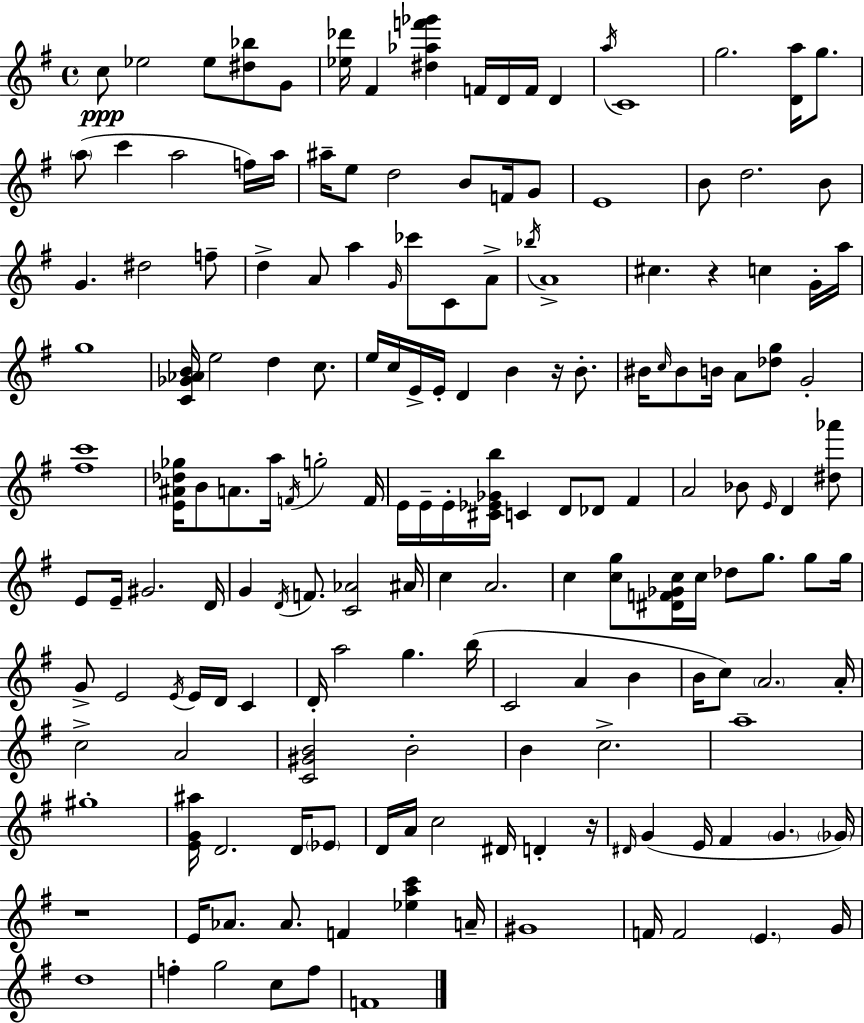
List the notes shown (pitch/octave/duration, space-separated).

C5/e Eb5/h Eb5/e [D#5,Bb5]/e G4/e [Eb5,Db6]/s F#4/q [D#5,Ab5,F6,Gb6]/q F4/s D4/s F4/s D4/q {A5/s} C4/w G5/h. [D4,A5]/s G5/e. A5/e C6/q A5/h F5/s A5/s A#5/s E5/e D5/h B4/e F4/s G4/e E4/w B4/e D5/h. B4/e G4/q. D#5/h F5/e D5/q A4/e A5/q {G4/s} Cb6/e C4/e A4/e {Bb5/s} A4/w C#5/q. R/q C5/q G4/s A5/s G5/w [C4,Gb4,Ab4,B4]/s E5/h D5/q C5/e. E5/s C5/s E4/s E4/s D4/q B4/q R/s B4/e. B#4/s {C5/s} B#4/e B4/s A4/e [Db5,G5]/e G4/h [F#5,C6]/w [E4,A#4,Db5,Gb5]/s B4/e A4/e. A5/s {F4/s} G5/h F4/s E4/s E4/s E4/s [C#4,Eb4,Gb4,B5]/s C4/q D4/e Db4/e F#4/q A4/h Bb4/e {E4/s} D4/q [D#5,Ab6]/e E4/e E4/s G#4/h. D4/s G4/q {D4/s} F4/e. [C4,Ab4]/h A#4/s C5/q A4/h. C5/q [C5,G5]/e [D#4,F4,Gb4,C5]/s C5/s Db5/e G5/e. G5/e G5/s G4/e E4/h {E4/s} E4/s D4/s C4/q D4/s A5/h G5/q. B5/s C4/h A4/q B4/q B4/s C5/e A4/h. A4/s C5/h A4/h [C4,G#4,B4]/h B4/h B4/q C5/h. A5/w G#5/w [E4,G4,A#5]/s D4/h. D4/s Eb4/e D4/s A4/s C5/h D#4/s D4/q R/s {D#4/s} G4/q E4/s F#4/q G4/q. Gb4/s R/w E4/s Ab4/e. Ab4/e. F4/q [Eb5,A5,C6]/q A4/s G#4/w F4/s F4/h E4/q. G4/s D5/w F5/q G5/h C5/e F5/e F4/w